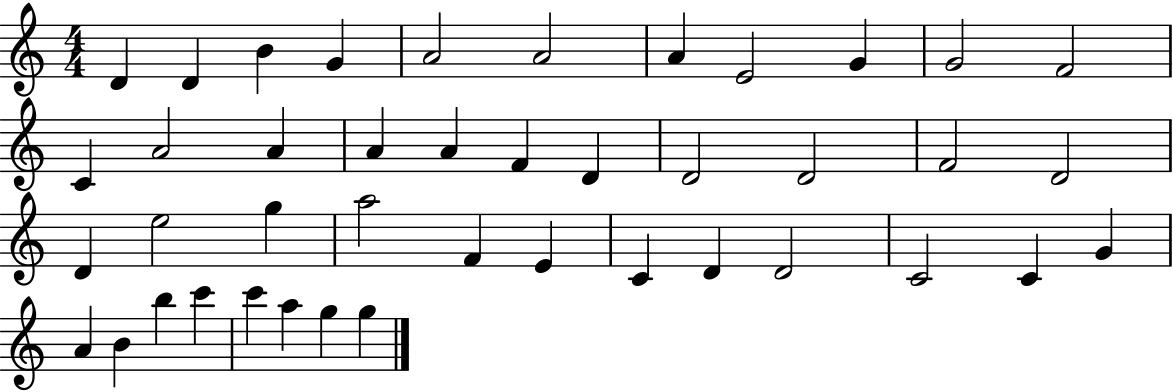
X:1
T:
M:4/4
L:1/8
K:C
D2 D2 B2 G2 | A4 A4 | A2 E4 G2 | G4 F4 |
C2 A4 A2 | A2 A2 F2 D2 | D4 D4 | F4 D4 |
D2 e4 g2 | a4 F2 E2 | C2 D2 D4 | C4 C2 G2 |
A2 B2 b2 c'2 | c'2 a2 g2 g2 |]